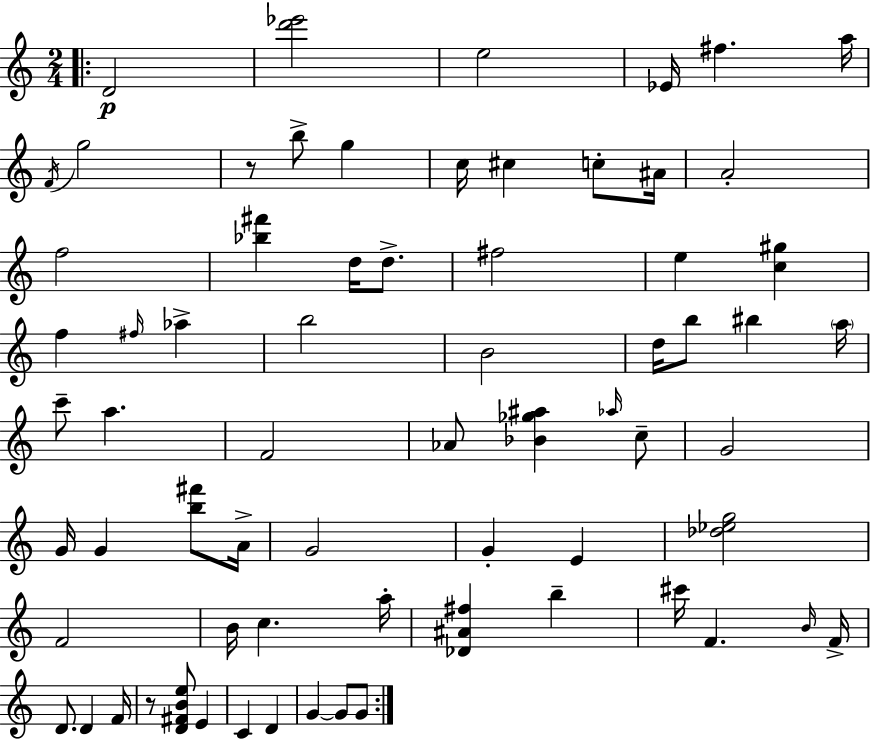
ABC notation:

X:1
T:
M:2/4
L:1/8
K:Am
|: !p!D4 | [d'_e']4 | e4 | _E/2 ^f3 a/2 |
{/F/2} g4 | z !accent!b g2 | c/2 ^c2 .=c ^A/2 | .A4 |
f4 | [_b^f']2 d/2 !accent!d3/2 | ^f4 | e2 [c^g]2 |
f2 {^f/2} !accent!_a2 | b4 | B4 | d/2 b ^b2 a/2 |
!tenuto!c' a3 | F4 | _A [_B_g^a]2 {_a/2} !tenuto!c | G4 |
G/2 G2 [b^f'] !accent!A/2 | G4 | .G2 E2 | [_d_eg]4 |
F4 | B/2 c3 .a/2 | [_D^A^f]2 !tenuto!b2 | ^c'/2 F3 {B/2} !accent!F/2 |
D3/2 D2 F/2 | z [D^FBe] E2 | C2 D2 | G2- G G :|